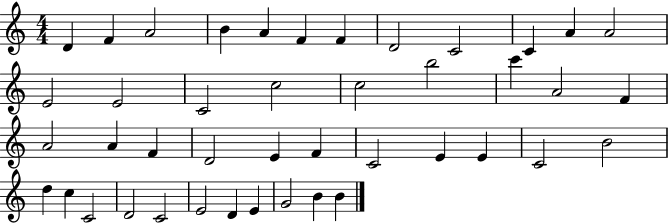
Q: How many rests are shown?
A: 0